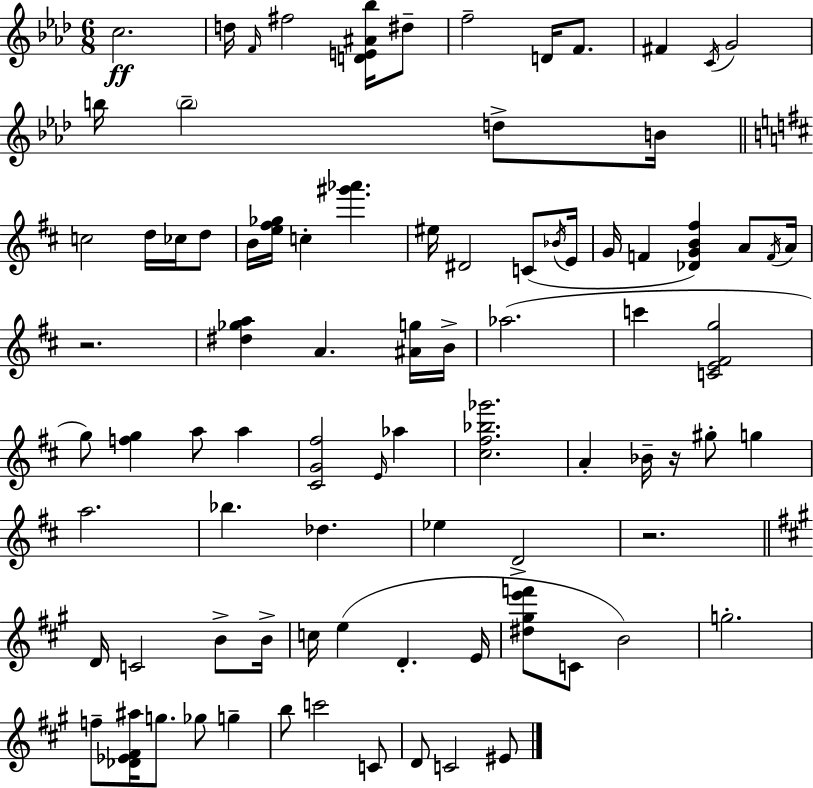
{
  \clef treble
  \numericTimeSignature
  \time 6/8
  \key aes \major
  c''2.\ff | d''16 \grace { f'16 } fis''2 <d' e' ais' bes''>16 dis''8-- | f''2-- d'16 f'8. | fis'4 \acciaccatura { c'16 } g'2 | \break b''16 \parenthesize b''2-- d''8-> b'16 | \bar "||" \break \key d \major c''2 d''16 ces''16 d''8 | b'16 <e'' fis'' ges''>16 c''4-. <gis''' aes'''>4. | eis''16 dis'2 c'8( \acciaccatura { bes'16 } e'16 | g'16 f'4 <des' g' b' fis''>4) a'8 \acciaccatura { f'16 } a'16 | \break r2. | <dis'' ges'' a''>4 a'4. <ais' g''>16 b'16-> | aes''2.( | c'''4 <c' e' fis' g''>2 | \break g''8) <f'' g''>4 a''8 a''4 | <cis' g' fis''>2 \grace { e'16 } aes''4 | <cis'' fis'' bes'' ges'''>2. | a'4-. bes'16-- r16 gis''8-. g''4 | \break a''2. | bes''4. des''4. | ees''4 d'2-> | r2. | \break \bar "||" \break \key a \major d'16 c'2 b'8-> b'16-> | c''16 e''4( d'4.-. e'16 | <dis'' gis'' e''' f'''>8 c'8 b'2) | g''2.-. | \break f''8-- <des' ees' fis' ais''>16 g''8. ges''8 g''4-- | b''8 c'''2 c'8 | d'8 c'2 eis'8 | \bar "|."
}